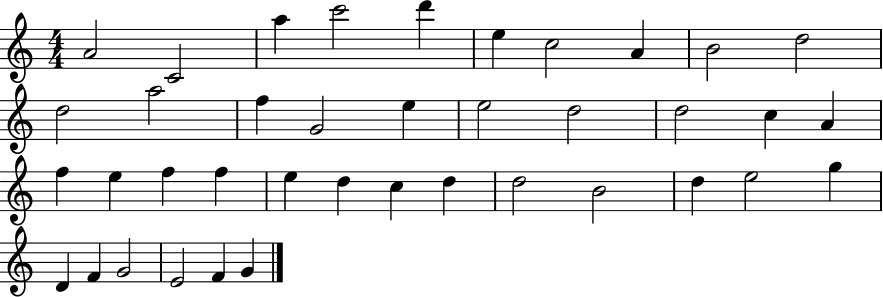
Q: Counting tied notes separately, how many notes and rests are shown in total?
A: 39